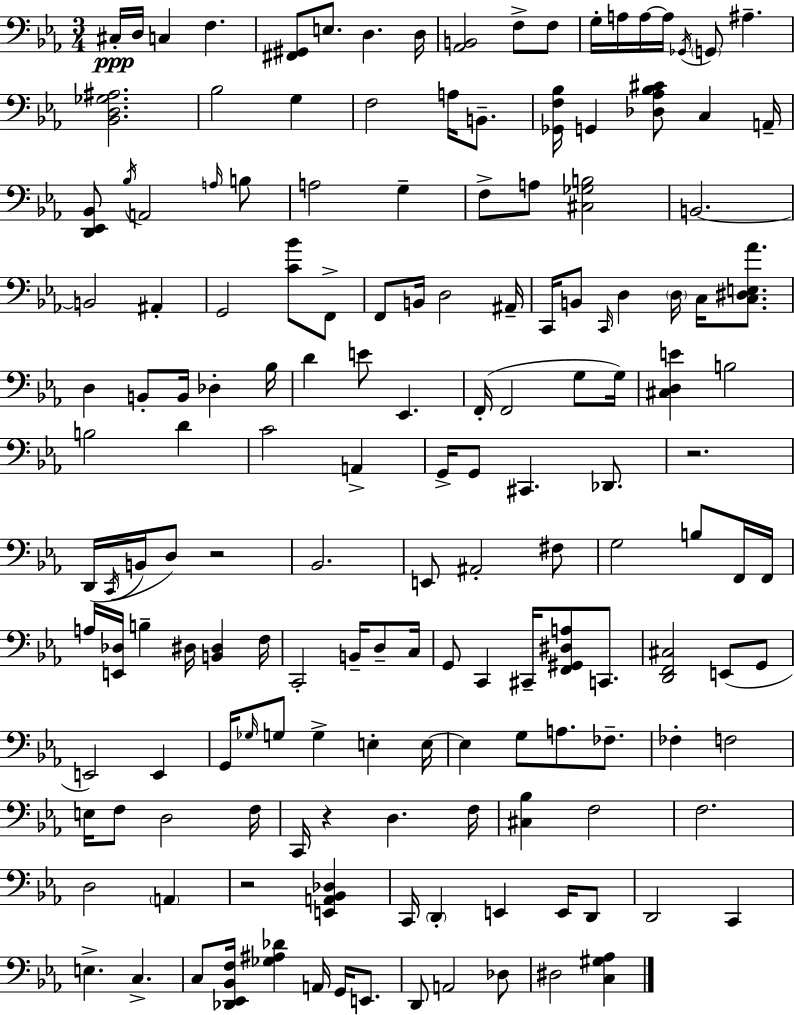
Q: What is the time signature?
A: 3/4